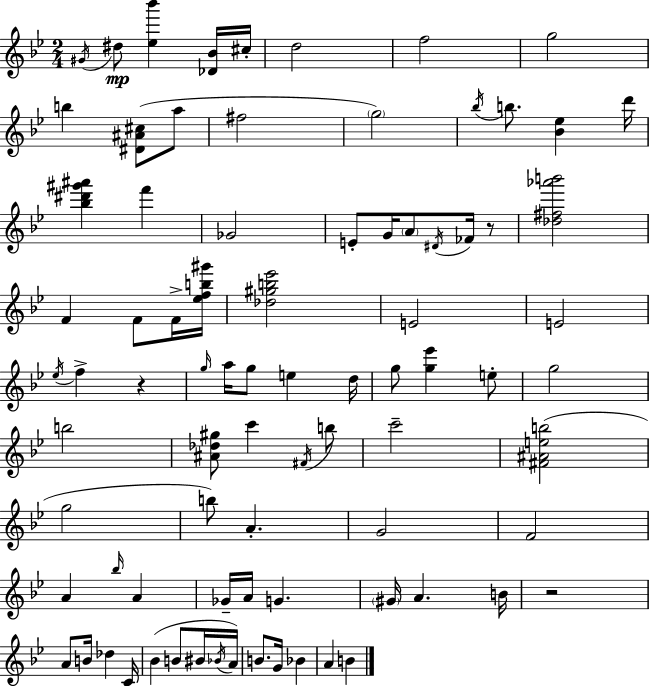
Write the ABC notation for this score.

X:1
T:
M:2/4
L:1/8
K:Bb
{/^G/2} !mp!^d [eb']2 [_DB]/2 .^c/2 | d4 | f4 | g4 |
=b2 ([^D^A^c] =a | ^f4 | g4) | {/b/2} =b3/2 [_Be]2 d'/2 |
[b^d'^g'^a']2 f'2 | _G4 | .=E G/2 A {/^D/2} _F/2 z | [_d^f_a'=b']4 |
F2 F !accent!F/2 [ef=b^g']/2 | [_d^g=be']4 | =E4 | =E4 |
{/e/2} !accent!f2 z2 | {g/2} a/2 g =e2 d/2 | g [ge']2 .=e | g4 |
=b4 | [^A_d^g] c'2 {/^F/2} =b | !tenuto!c'4 | ([^F^A=e=b]4 |
g4 | =b) .A3 | G4 | F4 |
A2 {b/2} A2 | !tenuto!_G/2 A/2 =G3 | ^G/2 A3 =B/2 | z4 |
A =B/2 _d2 C/2 | (B2 =B ^B/2 {/_B/2} A/2) | =B3/2 G/2 _B2 | A2 =B2 |]